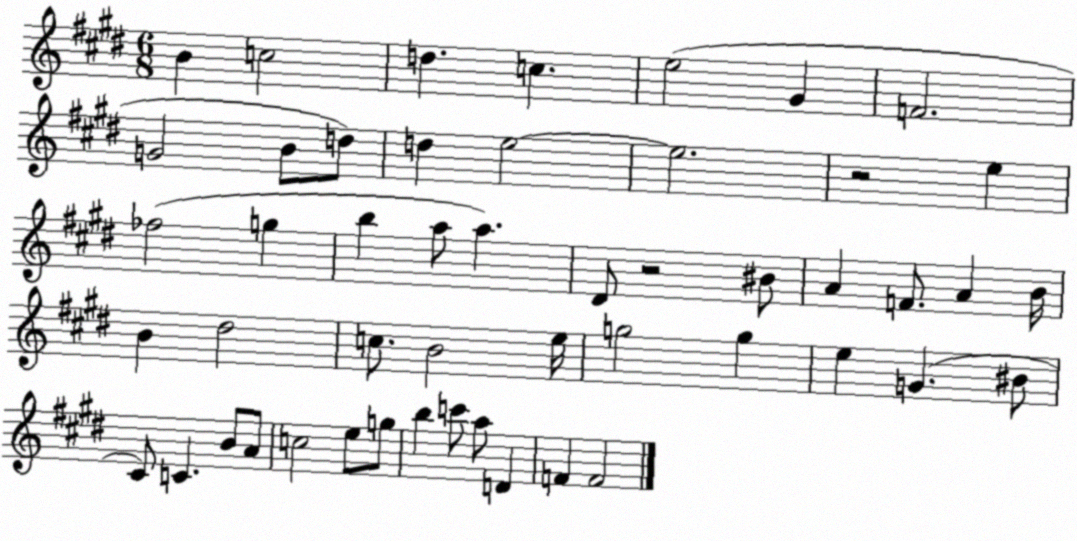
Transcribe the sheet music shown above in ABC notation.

X:1
T:
M:6/8
L:1/8
K:E
B2 =c4 | =d3 =c3 | (e4 G2 | =F6 |
=G4 B =d) | =d2 e4- | e6 | z4 e2 |
(_f4 =g2 | b2 a a3) | D z4 ^B | A2 =F3/2 A2 B/2 |
B2 d4 | =c3/2 B4 e/2 | =g4 =g2 | e2 (=G3 ^B |
C) =C3 B A | =c4 e =g | b2 =c' a =D2 | =F2 =F4 |]